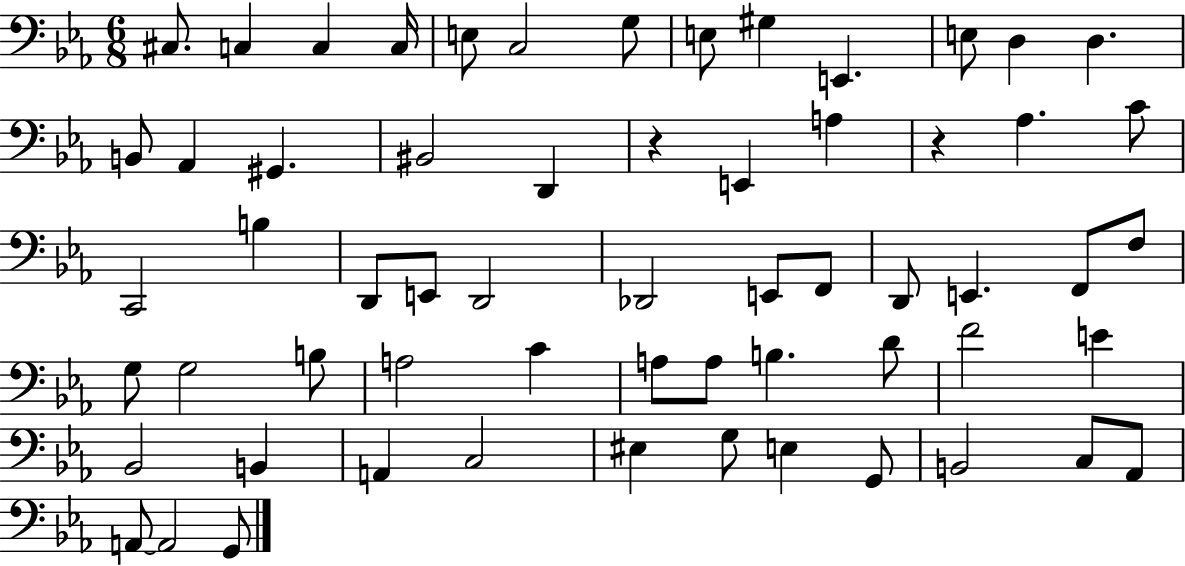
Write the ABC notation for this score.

X:1
T:
M:6/8
L:1/8
K:Eb clef=bass
^C,3/2 =C,2 =C,2 =C,/2 | =E, C,4 G, | =E, ^G,2 =E,,3 | =E, D,2 D,3 |
=B,, A,,2 ^G,,3 | ^B,,4 D,,2 | z2 =E,,2 =A,2 | z2 A,3 C |
C,,4 =B,2 | D,, =E,, D,,4 | _D,,4 =E,, F,, | D,, =E,,3 F,, F, |
G, G,4 =B, | =A,4 C2 | =A, =A, =B,3 D | F4 =E2 |
B,,4 =B,,2 | =A,,2 C,4 | ^E,2 G, =E,2 G,, | =B,,4 C, A,, |
=A,,- =A,,4 G,, |]